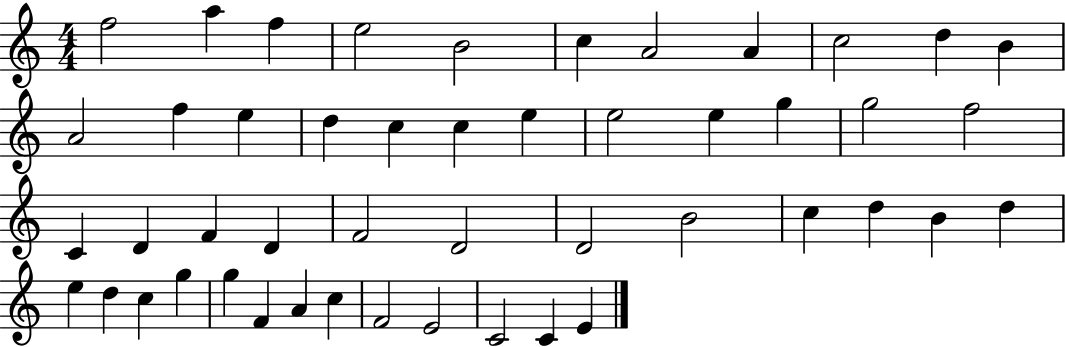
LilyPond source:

{
  \clef treble
  \numericTimeSignature
  \time 4/4
  \key c \major
  f''2 a''4 f''4 | e''2 b'2 | c''4 a'2 a'4 | c''2 d''4 b'4 | \break a'2 f''4 e''4 | d''4 c''4 c''4 e''4 | e''2 e''4 g''4 | g''2 f''2 | \break c'4 d'4 f'4 d'4 | f'2 d'2 | d'2 b'2 | c''4 d''4 b'4 d''4 | \break e''4 d''4 c''4 g''4 | g''4 f'4 a'4 c''4 | f'2 e'2 | c'2 c'4 e'4 | \break \bar "|."
}